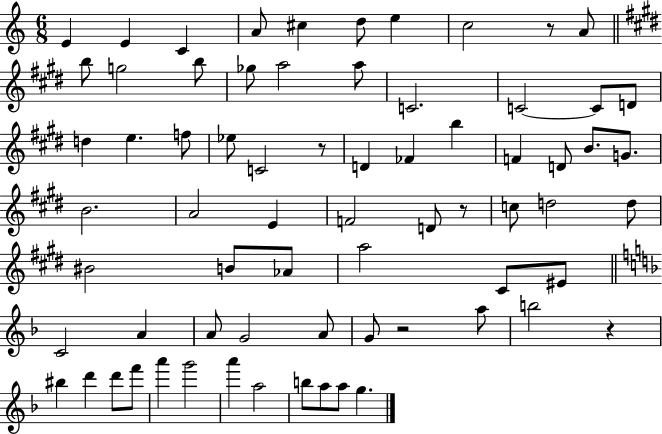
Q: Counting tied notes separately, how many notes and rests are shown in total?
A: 70